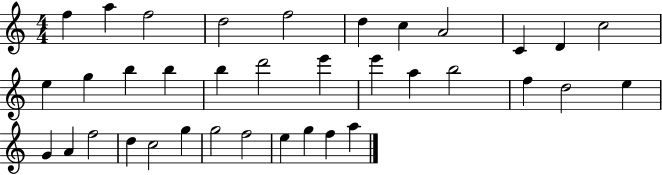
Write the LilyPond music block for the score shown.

{
  \clef treble
  \numericTimeSignature
  \time 4/4
  \key c \major
  f''4 a''4 f''2 | d''2 f''2 | d''4 c''4 a'2 | c'4 d'4 c''2 | \break e''4 g''4 b''4 b''4 | b''4 d'''2 e'''4 | e'''4 a''4 b''2 | f''4 d''2 e''4 | \break g'4 a'4 f''2 | d''4 c''2 g''4 | g''2 f''2 | e''4 g''4 f''4 a''4 | \break \bar "|."
}